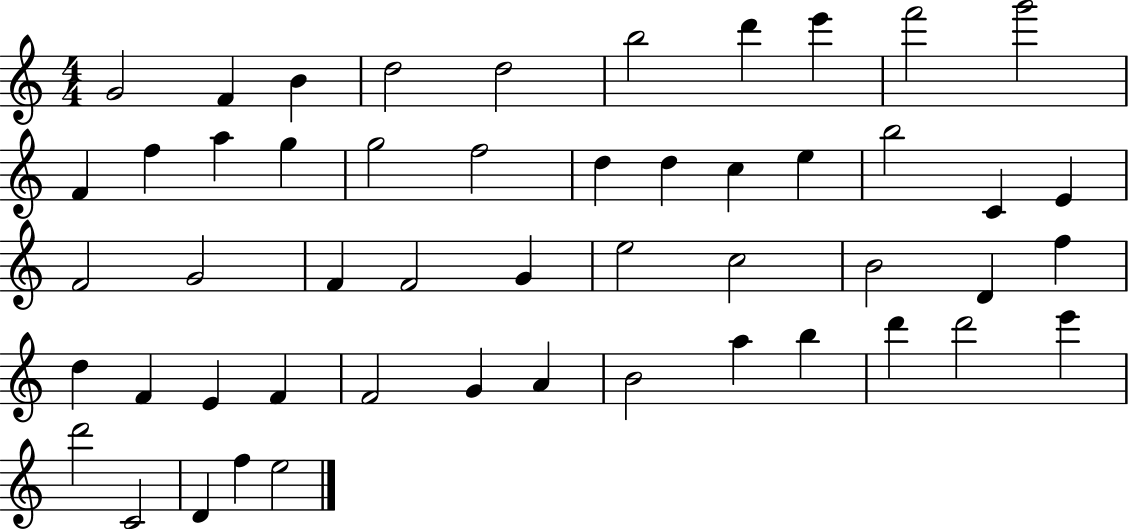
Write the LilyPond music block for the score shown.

{
  \clef treble
  \numericTimeSignature
  \time 4/4
  \key c \major
  g'2 f'4 b'4 | d''2 d''2 | b''2 d'''4 e'''4 | f'''2 g'''2 | \break f'4 f''4 a''4 g''4 | g''2 f''2 | d''4 d''4 c''4 e''4 | b''2 c'4 e'4 | \break f'2 g'2 | f'4 f'2 g'4 | e''2 c''2 | b'2 d'4 f''4 | \break d''4 f'4 e'4 f'4 | f'2 g'4 a'4 | b'2 a''4 b''4 | d'''4 d'''2 e'''4 | \break d'''2 c'2 | d'4 f''4 e''2 | \bar "|."
}